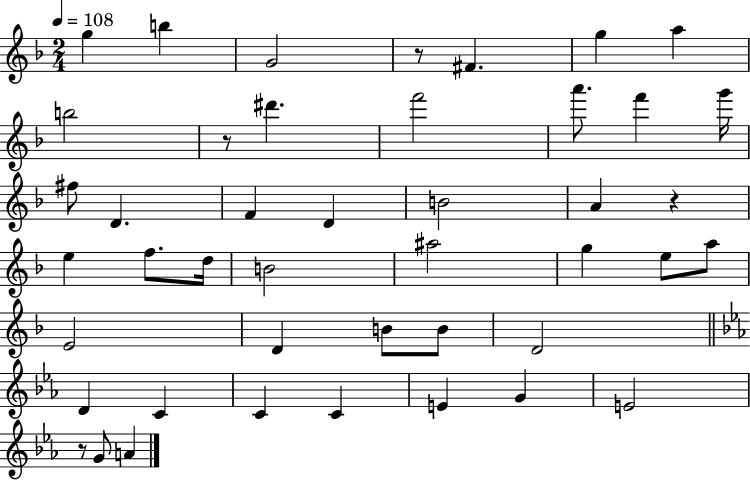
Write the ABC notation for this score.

X:1
T:
M:2/4
L:1/8
Q:1/4=108
K:F
g2 =b2 | G4 | z ^F3 | g2 a2 |
=b4 | z ^d'3 | f'4 | a'3/2 f'2 g'/2 |
^f D3 | F2 D2 | =B4 | A2 z2 |
e2 f3/2 d/2 | =B4 | ^a4 | g2 e a |
E4 | D2 =B =B | D4 ||
K:Eb
D2 C2 | C2 C2 | =E2 G2 | =E4 |
z G =A2 |]